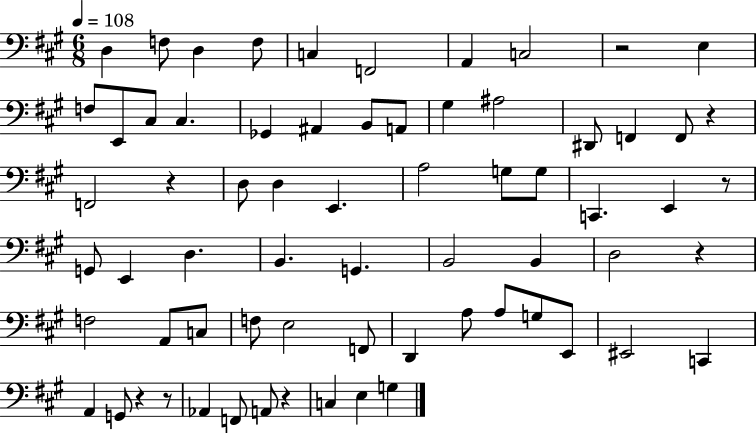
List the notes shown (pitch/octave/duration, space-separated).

D3/q F3/e D3/q F3/e C3/q F2/h A2/q C3/h R/h E3/q F3/e E2/e C#3/e C#3/q. Gb2/q A#2/q B2/e A2/e G#3/q A#3/h D#2/e F2/q F2/e R/q F2/h R/q D3/e D3/q E2/q. A3/h G3/e G3/e C2/q. E2/q R/e G2/e E2/q D3/q. B2/q. G2/q. B2/h B2/q D3/h R/q F3/h A2/e C3/e F3/e E3/h F2/e D2/q A3/e A3/e G3/e E2/e E#2/h C2/q A2/q G2/e R/q R/e Ab2/q F2/e A2/e R/q C3/q E3/q G3/q